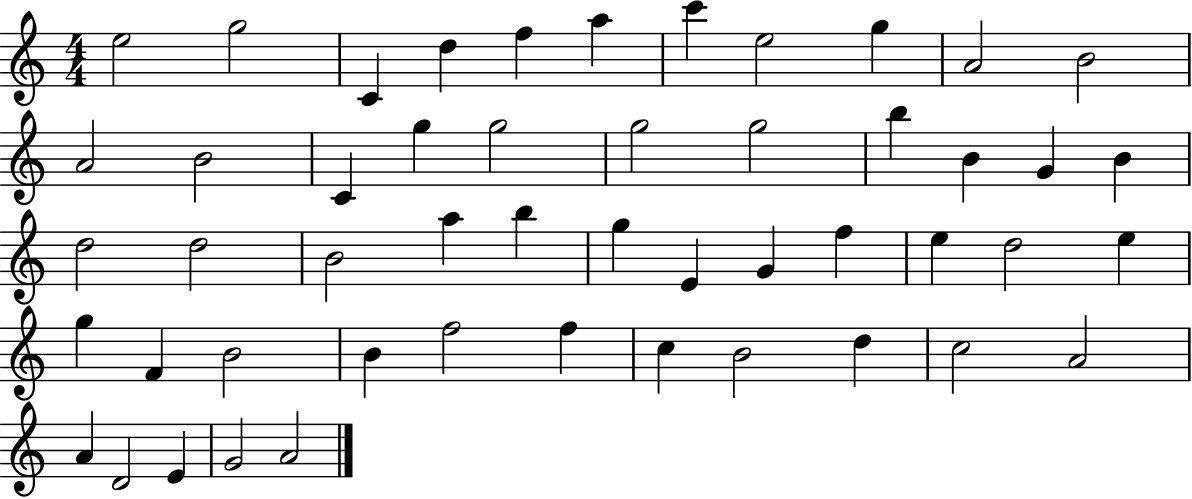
{
  \clef treble
  \numericTimeSignature
  \time 4/4
  \key c \major
  e''2 g''2 | c'4 d''4 f''4 a''4 | c'''4 e''2 g''4 | a'2 b'2 | \break a'2 b'2 | c'4 g''4 g''2 | g''2 g''2 | b''4 b'4 g'4 b'4 | \break d''2 d''2 | b'2 a''4 b''4 | g''4 e'4 g'4 f''4 | e''4 d''2 e''4 | \break g''4 f'4 b'2 | b'4 f''2 f''4 | c''4 b'2 d''4 | c''2 a'2 | \break a'4 d'2 e'4 | g'2 a'2 | \bar "|."
}